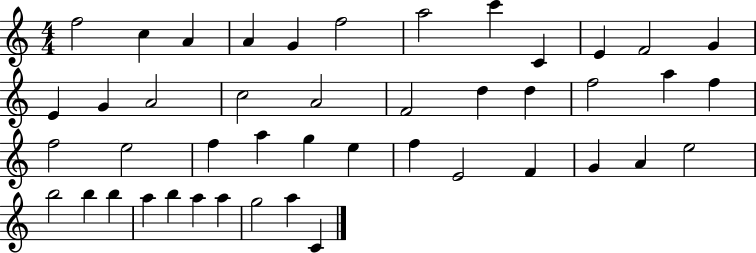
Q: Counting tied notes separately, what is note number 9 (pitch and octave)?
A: C4